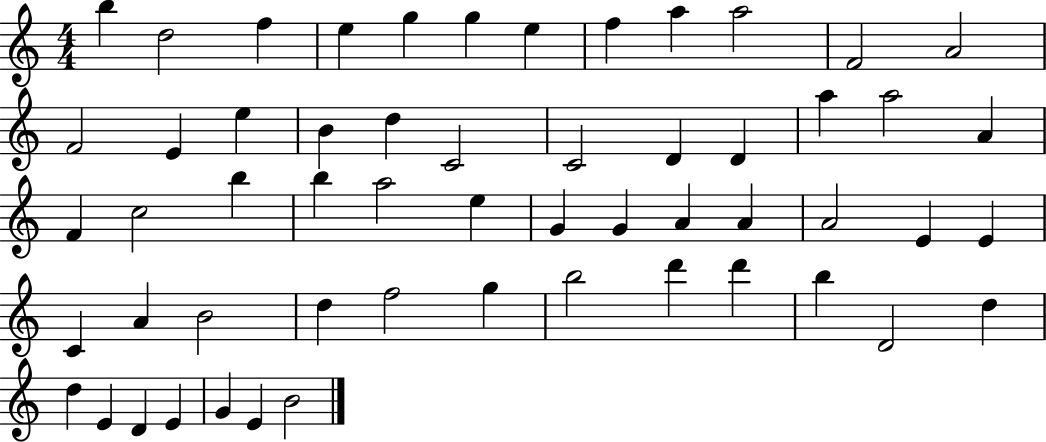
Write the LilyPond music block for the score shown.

{
  \clef treble
  \numericTimeSignature
  \time 4/4
  \key c \major
  b''4 d''2 f''4 | e''4 g''4 g''4 e''4 | f''4 a''4 a''2 | f'2 a'2 | \break f'2 e'4 e''4 | b'4 d''4 c'2 | c'2 d'4 d'4 | a''4 a''2 a'4 | \break f'4 c''2 b''4 | b''4 a''2 e''4 | g'4 g'4 a'4 a'4 | a'2 e'4 e'4 | \break c'4 a'4 b'2 | d''4 f''2 g''4 | b''2 d'''4 d'''4 | b''4 d'2 d''4 | \break d''4 e'4 d'4 e'4 | g'4 e'4 b'2 | \bar "|."
}